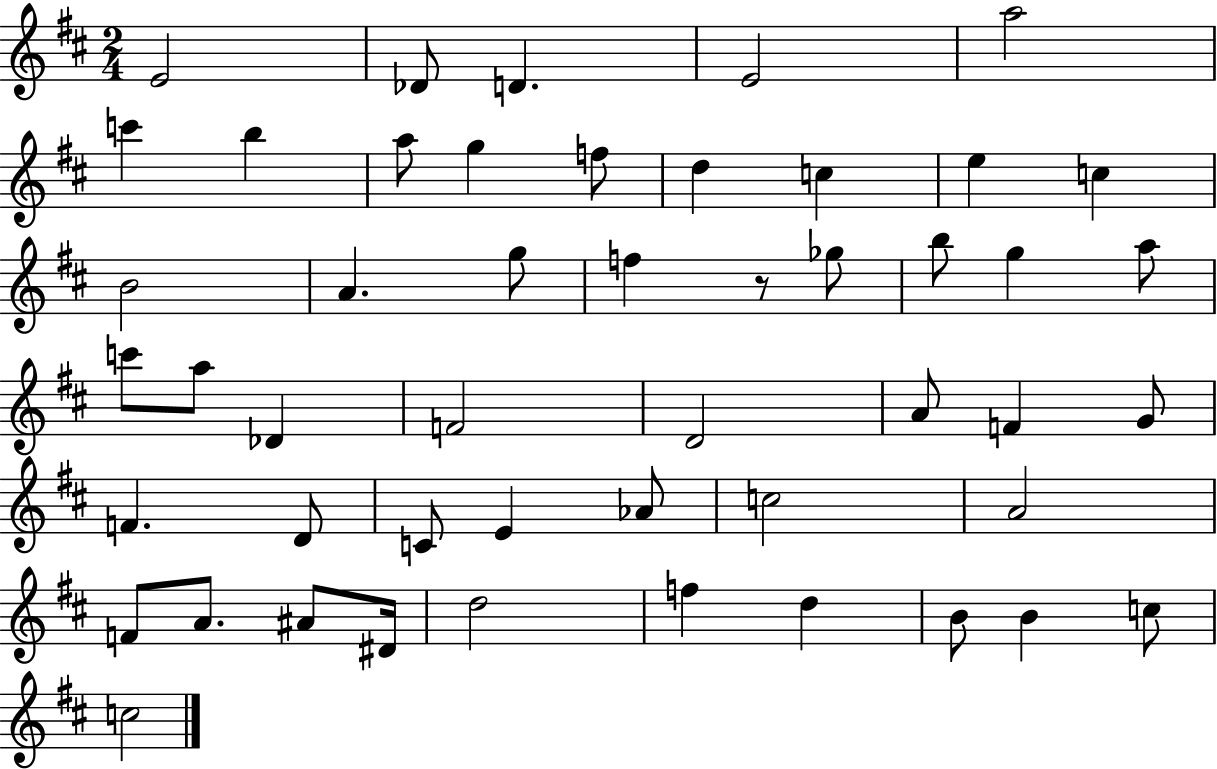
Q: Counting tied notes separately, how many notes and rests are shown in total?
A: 49